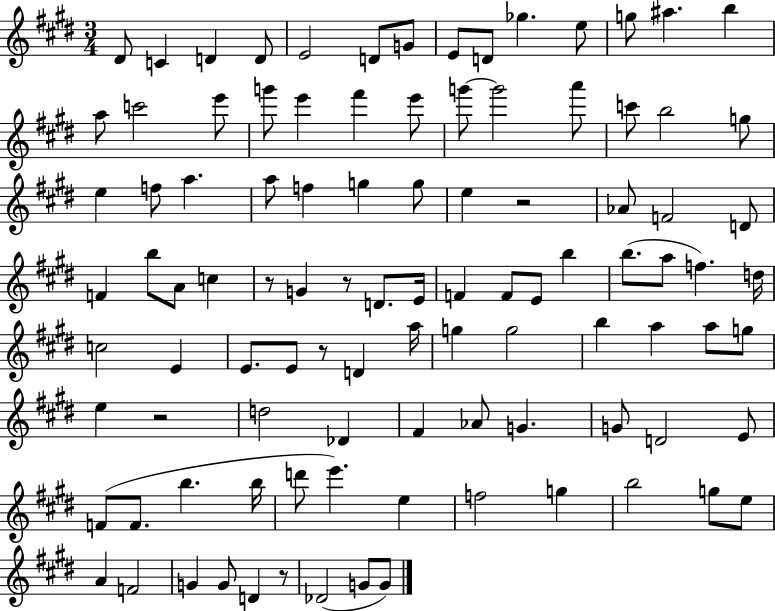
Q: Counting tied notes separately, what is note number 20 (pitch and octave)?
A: F#6